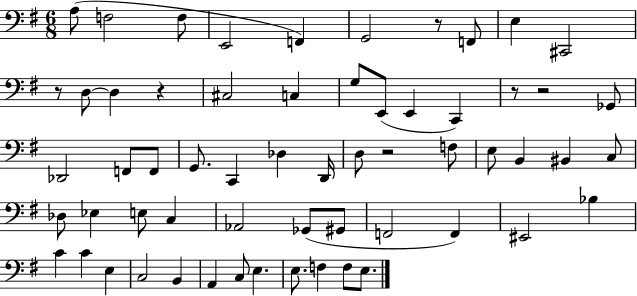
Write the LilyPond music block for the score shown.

{
  \clef bass
  \numericTimeSignature
  \time 6/8
  \key g \major
  a8( f2 f8 | e,2 f,4) | g,2 r8 f,8 | e4 cis,2 | \break r8 d8~ d4 r4 | cis2 c4 | g8 e,8( e,4 c,4) | r8 r2 ges,8 | \break des,2 f,8 f,8 | g,8. c,4 des4 d,16 | d8 r2 f8 | e8 b,4 bis,4 c8 | \break des8 ees4 e8 c4 | aes,2 ges,8( gis,8 | f,2 f,4) | eis,2 bes4 | \break c'4 c'4 e4 | c2 b,4 | a,4 c8 e4. | e8. f4 f8 e8. | \break \bar "|."
}